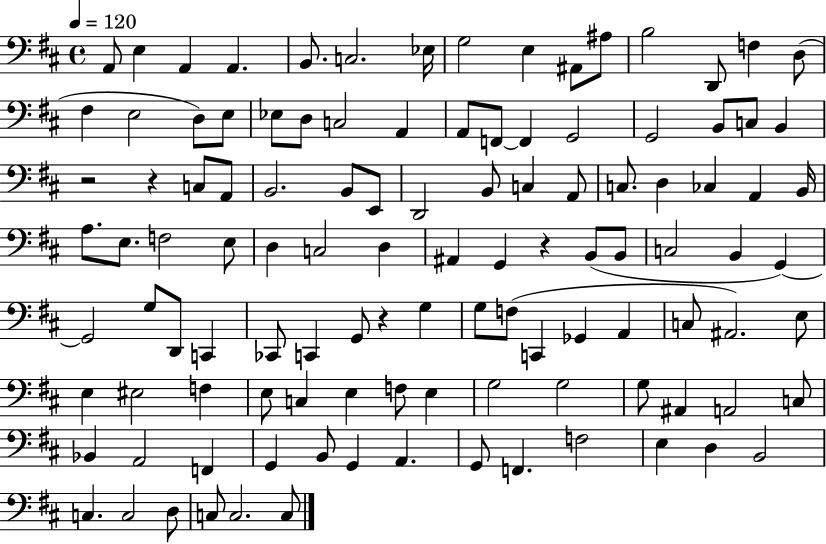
{
  \clef bass
  \time 4/4
  \defaultTimeSignature
  \key d \major
  \tempo 4 = 120
  a,8 e4 a,4 a,4. | b,8. c2. ees16 | g2 e4 ais,8 ais8 | b2 d,8 f4 d8( | \break fis4 e2 d8) e8 | ees8 d8 c2 a,4 | a,8 f,8~ f,4 g,2 | g,2 b,8 c8 b,4 | \break r2 r4 c8 a,8 | b,2. b,8 e,8 | d,2 b,8 c4 a,8 | c8. d4 ces4 a,4 b,16 | \break a8. e8. f2 e8 | d4 c2 d4 | ais,4 g,4 r4 b,8( b,8 | c2 b,4 g,4~) | \break g,2 g8 d,8 c,4 | ces,8 c,4 g,8 r4 g4 | g8 f8( c,4 ges,4 a,4 | c8 ais,2.) e8 | \break e4 eis2 f4 | e8 c4 e4 f8 e4 | g2 g2 | g8 ais,4 a,2 c8 | \break bes,4 a,2 f,4 | g,4 b,8 g,4 a,4. | g,8 f,4. f2 | e4 d4 b,2 | \break c4. c2 d8 | c8 c2. c8 | \bar "|."
}